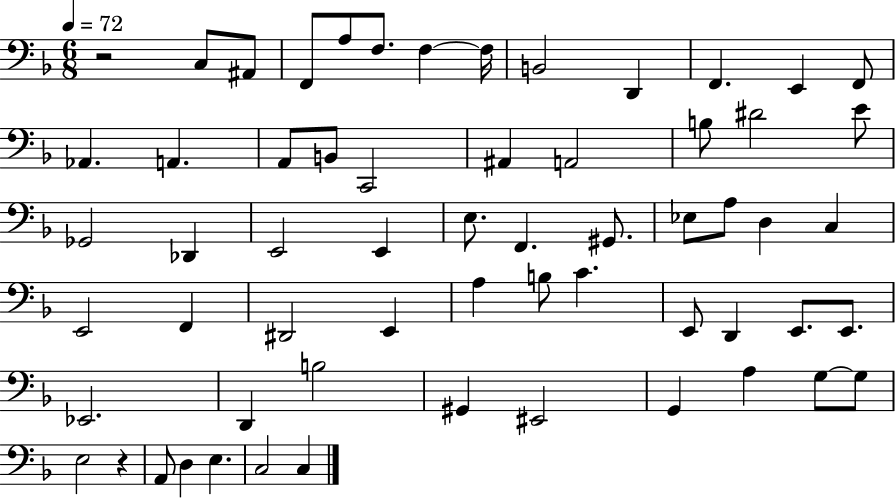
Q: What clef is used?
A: bass